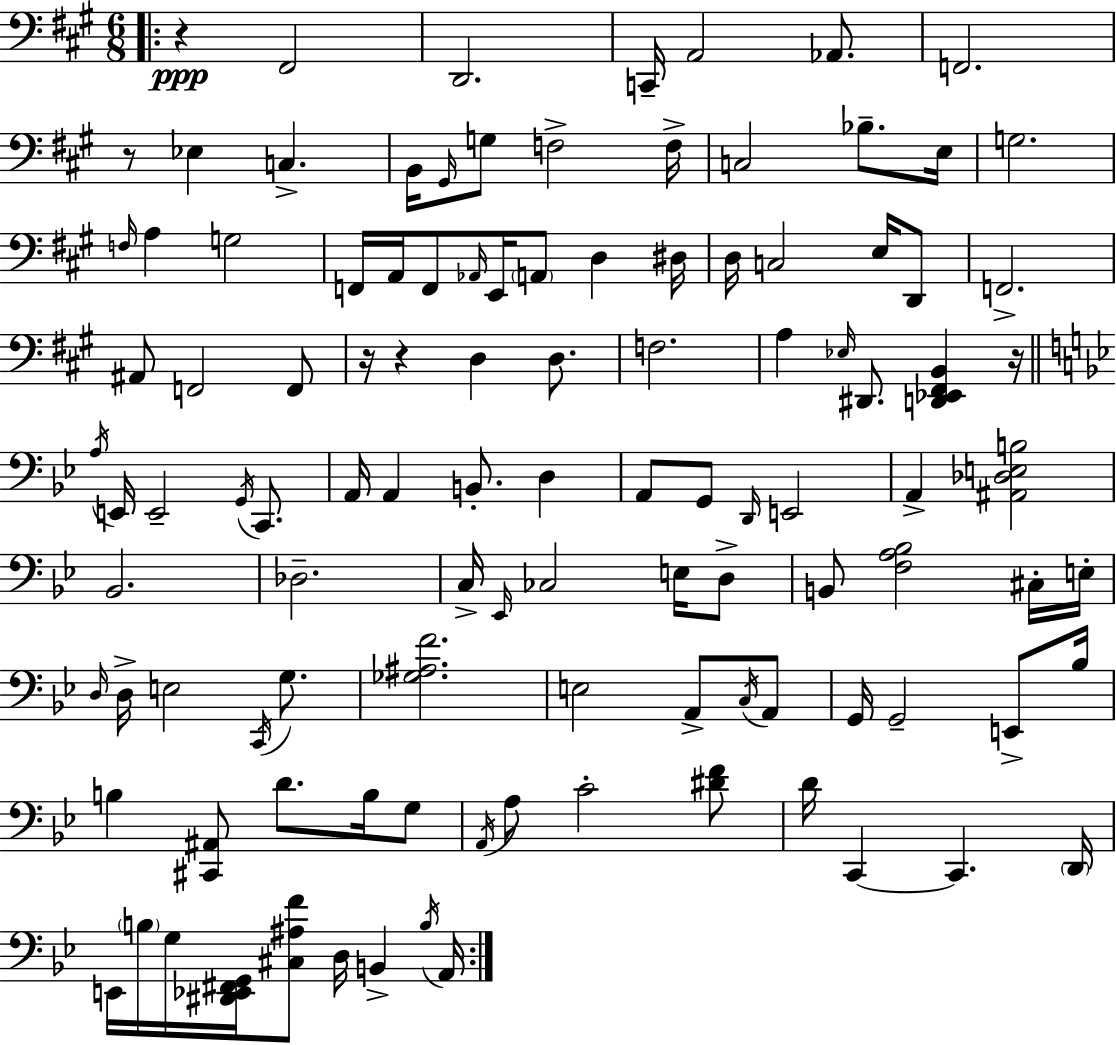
R/q F#2/h D2/h. C2/s A2/h Ab2/e. F2/h. R/e Eb3/q C3/q. B2/s {G#2/s} G3/e F3/h F3/s C3/h Bb3/e. E3/s G3/h. {F3/s} A3/q G3/h F2/s A2/s F2/e {Ab2/s} E2/s A2/e D3/q D#3/s D3/s C3/h E3/s D2/e F2/h. A#2/e F2/h F2/e R/s R/q D3/q D3/e. F3/h. A3/q {Eb3/s} D#2/e. [D2,Eb2,F#2,B2]/q R/s {A3/s} E2/s E2/h {G2/s} C2/e. A2/s A2/q B2/e. D3/q A2/e G2/e {D2/s} E2/h A2/q [A#2,Db3,E3,B3]/h Bb2/h. Db3/h. C3/s {Eb2/s} Cb3/h E3/s D3/e B2/e [F3,A3,Bb3]/h C#3/s E3/s {D3/s} D3/s E3/h {C2/s} G3/e. [Gb3,A#3,F4]/h. E3/h A2/e {C3/s} A2/e G2/s G2/h E2/e Bb3/s B3/q [C#2,A#2]/e D4/e. B3/s G3/e {A2/s} A3/e C4/h [D#4,F4]/e D4/s C2/q C2/q. D2/s E2/s B3/s G3/s [D#2,Eb2,F#2,G2]/s [C#3,A#3,F4]/e D3/s B2/q {B3/s} A2/s